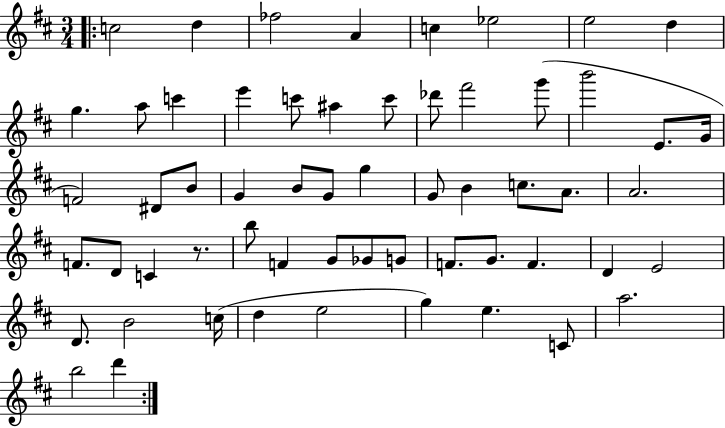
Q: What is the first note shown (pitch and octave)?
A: C5